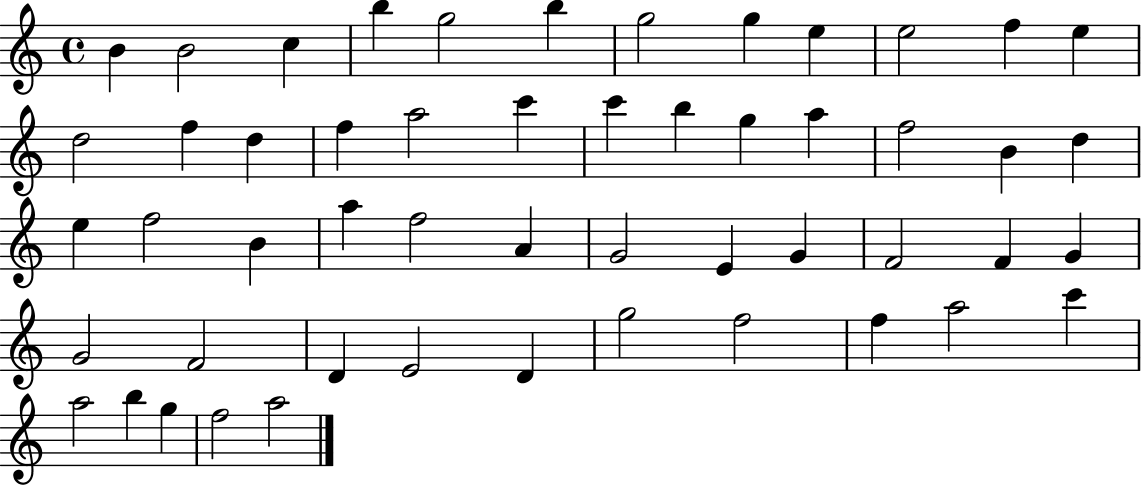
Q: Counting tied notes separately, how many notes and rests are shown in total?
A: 52